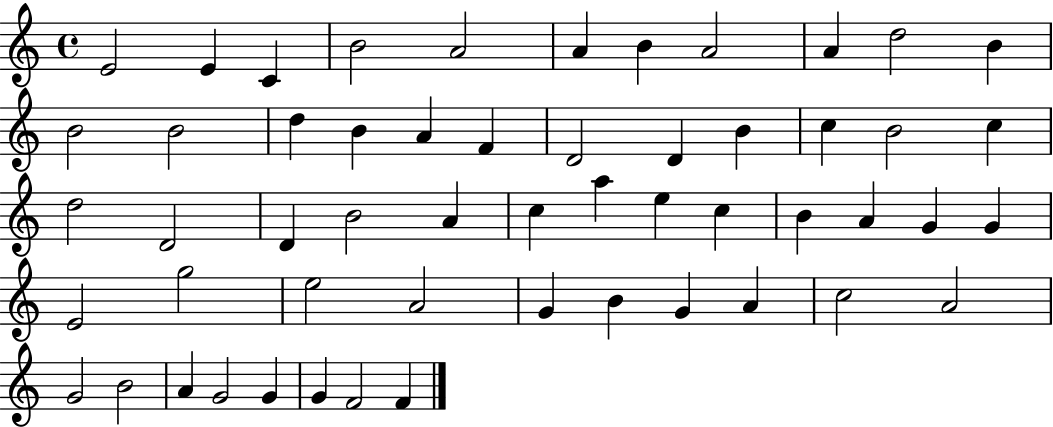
X:1
T:
M:C
L:1/8
K:C
E4 E2 C2 | B4 A4 | A2 B2 A4 | A2 d4 B2 |
B4 B4 | d2 B2 A2 F2 | D4 D2 B2 | c2 B4 c2 |
d4 D4 | D2 B4 A2 | c2 a2 e2 c2 | B2 A2 G2 G2 |
E4 g4 | e4 A4 | G2 B2 G2 A2 | c4 A4 |
G4 B4 | A2 G4 G2 | G2 F4 F2 |]